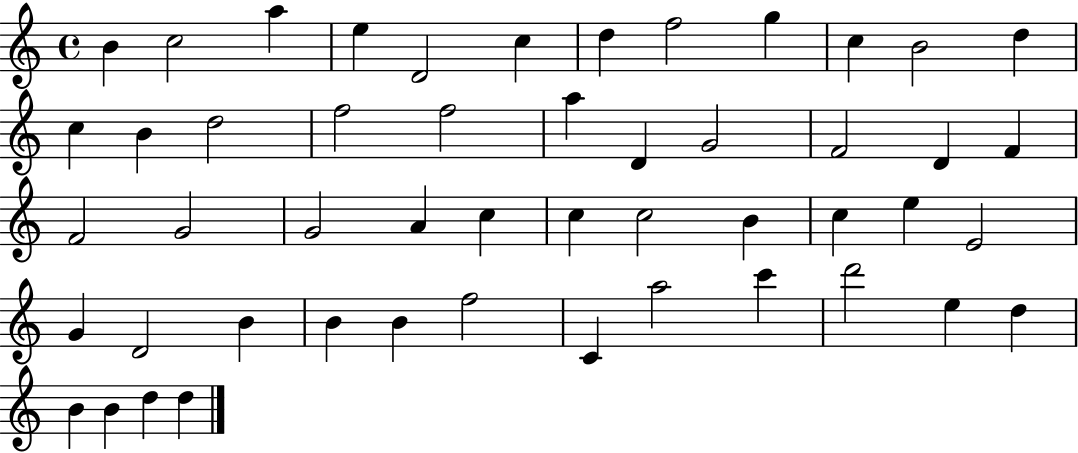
B4/q C5/h A5/q E5/q D4/h C5/q D5/q F5/h G5/q C5/q B4/h D5/q C5/q B4/q D5/h F5/h F5/h A5/q D4/q G4/h F4/h D4/q F4/q F4/h G4/h G4/h A4/q C5/q C5/q C5/h B4/q C5/q E5/q E4/h G4/q D4/h B4/q B4/q B4/q F5/h C4/q A5/h C6/q D6/h E5/q D5/q B4/q B4/q D5/q D5/q